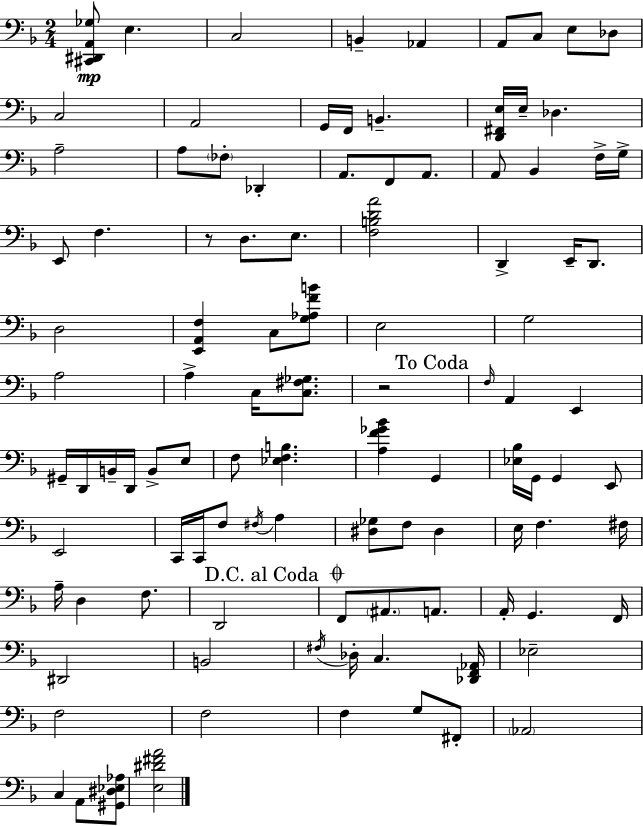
X:1
T:
M:2/4
L:1/8
K:F clef=bass
!mp![^C,,^D,,A,,_G,] E,3 | C,4 | !tenuto!=B,,2 _A,,2 | A,, C, E, _D, |
C,4 | A,,4 | G,,/2 F,,/2 !tenuto!=B,,3 | [D,,^F,,E,]/2 !tenuto!E,/2 _D,3 |
!tenuto!A,4 | A, ._F, ._D,,2 | A,,3/2 F,, A,,3/2 | A,, B,,2 !accent!F,/2 !accent!G,/2 |
E,, F,3 | z D,3/2 E,3/2 | [F,=B,DA]4 | !accent!D,,2 !tenuto!E,,/2 D,,3/2 |
D,4 | [E,,A,,F,]2 C, [G,_A,F=B] | E,4 | G,4 |
A,4 | !accent!A,2 C,/2 [C,^F,_G,]3/2 | z4 "^To Coda"| {F,/2} A,,2 E,,2 |
!tenuto!^G,,/2 D,,/2 !tenuto!=B,,/2 D,,/2 !accent!=B,, E, | F, [_E,F,=B,]3 | [A,F_GB]2 =G,,2 | [_E,B,]/2 G,,/2 G,,2 =E,, |
E,,4 | C,,/2 C,,/2 F, {/^F,/2} A,2 | [^D,_G,] F, ^D,2 | E,/2 F,3 ^F,/2 |
!tenuto!A,/2 D,2 F,3/2 | D,,4 "^D.C. al Coda"| !coda!F,, ^A,,3/2 =A,,3/2 | .A,,/2 G,,3 F,,/2 |
^D,,4 | =B,,4 | {/^F,/2} ._D,/2 C,3 [_D,,=F,,_A,,]/2 | !tenuto!_E,4 |
F,4 | F,4 | F,2 G, .^F,, | _A,,4 |
C,2 A,, [^G,,^D,_E,_A,] | [E,^D^FA]4 |]